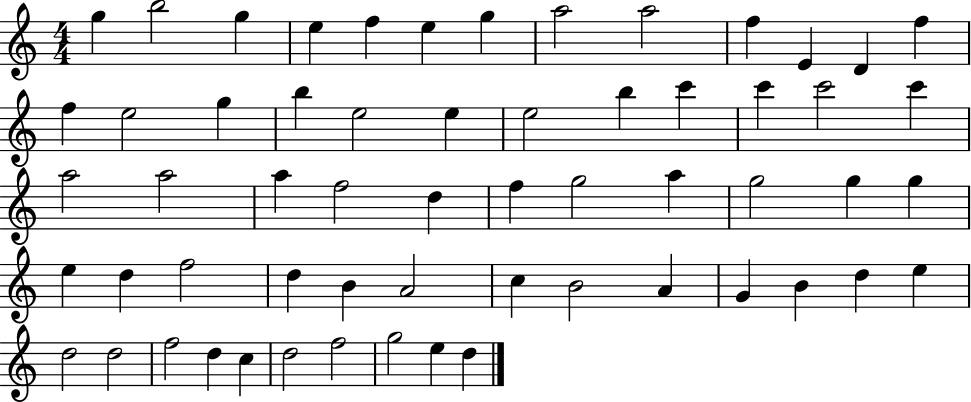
X:1
T:
M:4/4
L:1/8
K:C
g2 b4 g2 | e2 f2 e2 g2 | a4 a4 | f2 E2 D2 f2 |
f2 e4 g2 | b2 e4 e2 | e4 b2 c'2 | c'2 c'4 c'2 |
a4 a4 | a2 f4 d2 | f2 g4 a2 | g4 g2 g2 |
e2 d2 f4 | d2 B2 A4 | c2 B4 A2 | G2 B2 d2 e2 |
d4 d4 | f4 d2 c2 | d4 f4 | g4 e2 d2 |]